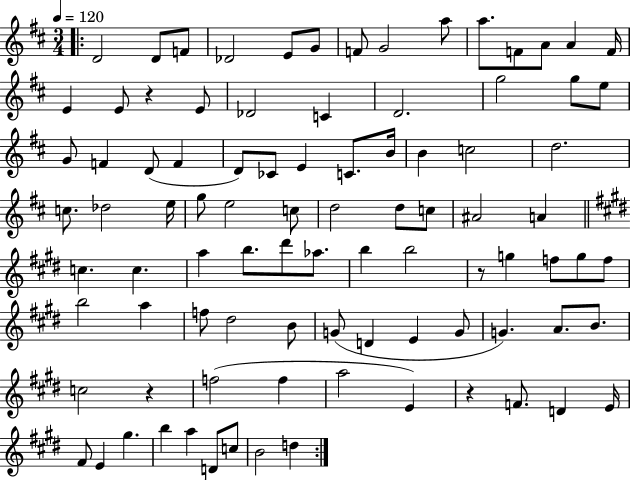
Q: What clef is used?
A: treble